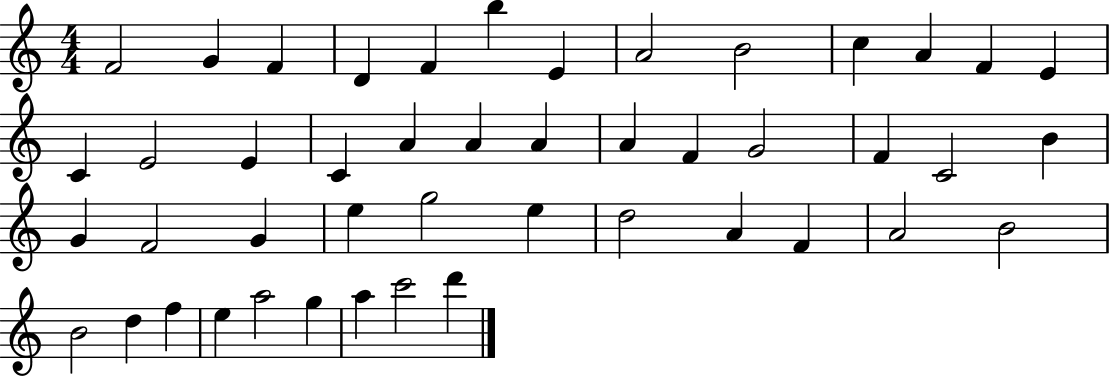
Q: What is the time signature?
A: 4/4